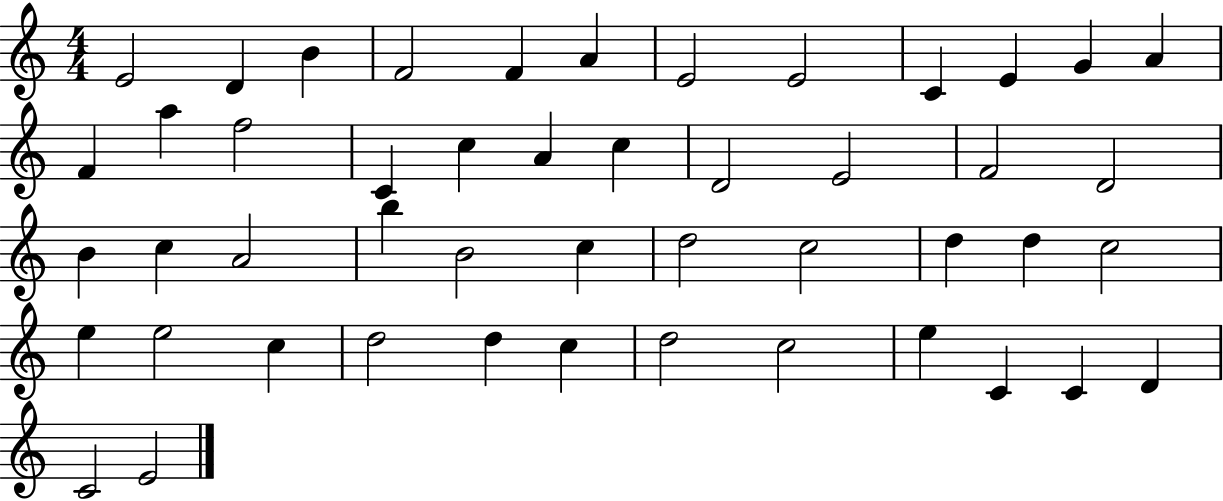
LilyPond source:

{
  \clef treble
  \numericTimeSignature
  \time 4/4
  \key c \major
  e'2 d'4 b'4 | f'2 f'4 a'4 | e'2 e'2 | c'4 e'4 g'4 a'4 | \break f'4 a''4 f''2 | c'4 c''4 a'4 c''4 | d'2 e'2 | f'2 d'2 | \break b'4 c''4 a'2 | b''4 b'2 c''4 | d''2 c''2 | d''4 d''4 c''2 | \break e''4 e''2 c''4 | d''2 d''4 c''4 | d''2 c''2 | e''4 c'4 c'4 d'4 | \break c'2 e'2 | \bar "|."
}